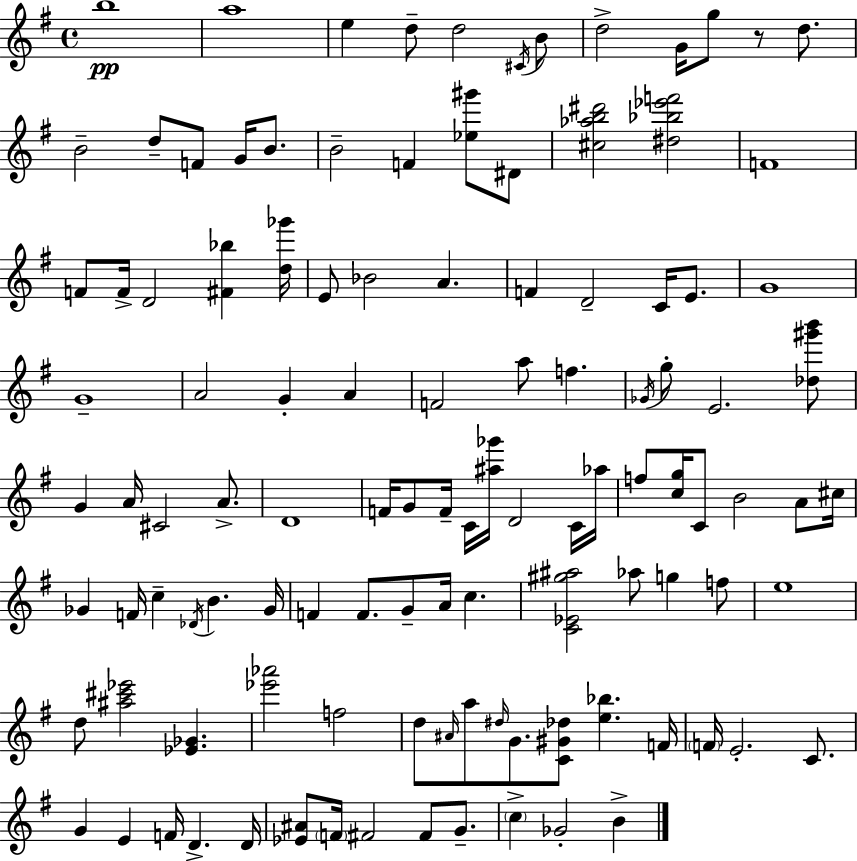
B5/w A5/w E5/q D5/e D5/h {C#4/s} B4/e D5/h G4/s G5/e R/e D5/e. B4/h D5/e F4/e G4/s B4/e. B4/h F4/q [Eb5,G#6]/e D#4/e [C#5,Ab5,B5,D#6]/h [D#5,Bb5,Eb6,F6]/h F4/w F4/e F4/s D4/h [F#4,Bb5]/q [D5,Gb6]/s E4/e Bb4/h A4/q. F4/q D4/h C4/s E4/e. G4/w G4/w A4/h G4/q A4/q F4/h A5/e F5/q. {Gb4/s} G5/e E4/h. [Db5,G#6,B6]/e G4/q A4/s C#4/h A4/e. D4/w F4/s G4/e F4/s C4/s [A#5,Gb6]/s D4/h C4/s Ab5/s F5/e [C5,G5]/s C4/e B4/h A4/e C#5/s Gb4/q F4/s C5/q {Db4/s} B4/q. Gb4/s F4/q F4/e. G4/e A4/s C5/q. [C4,Eb4,G#5,A#5]/h Ab5/e G5/q F5/e E5/w D5/e [A#5,C#6,Eb6]/h [Eb4,Gb4]/q. [Eb6,Ab6]/h F5/h D5/e {A#4/s} A5/e {D#5/s} G4/e. [C4,G#4,Db5]/e [E5,Bb5]/q. F4/s F4/s E4/h. C4/e. G4/q E4/q F4/s D4/q. D4/s [Eb4,A#4]/e F4/s F#4/h F#4/e G4/e. C5/q Gb4/h B4/q